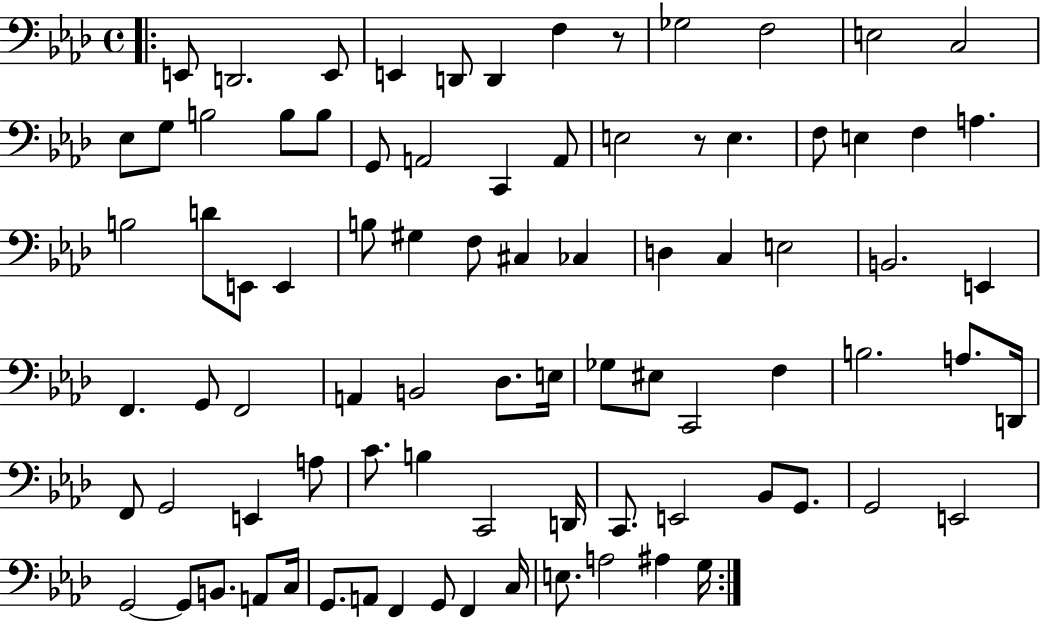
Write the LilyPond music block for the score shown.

{
  \clef bass
  \time 4/4
  \defaultTimeSignature
  \key aes \major
  \repeat volta 2 { \bar ".|:" e,8 d,2. e,8 | e,4 d,8 d,4 f4 r8 | ges2 f2 | e2 c2 | \break ees8 g8 b2 b8 b8 | g,8 a,2 c,4 a,8 | e2 r8 e4. | f8 e4 f4 a4. | \break b2 d'8 e,8 e,4 | b8 gis4 f8 cis4 ces4 | d4 c4 e2 | b,2. e,4 | \break f,4. g,8 f,2 | a,4 b,2 des8. e16 | ges8 eis8 c,2 f4 | b2. a8. d,16 | \break f,8 g,2 e,4 a8 | c'8. b4 c,2 d,16 | c,8. e,2 bes,8 g,8. | g,2 e,2 | \break g,2~ g,8 b,8. a,8 c16 | g,8. a,8 f,4 g,8 f,4 c16 | e8. a2 ais4 g16 | }
}